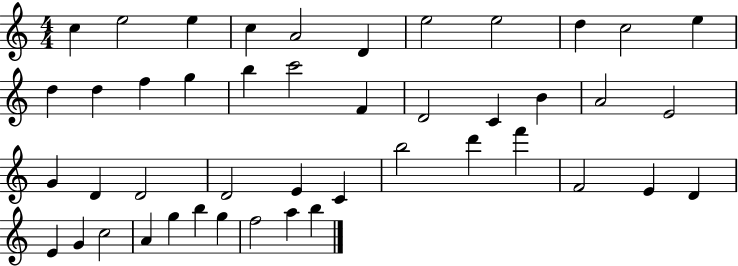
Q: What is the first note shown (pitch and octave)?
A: C5